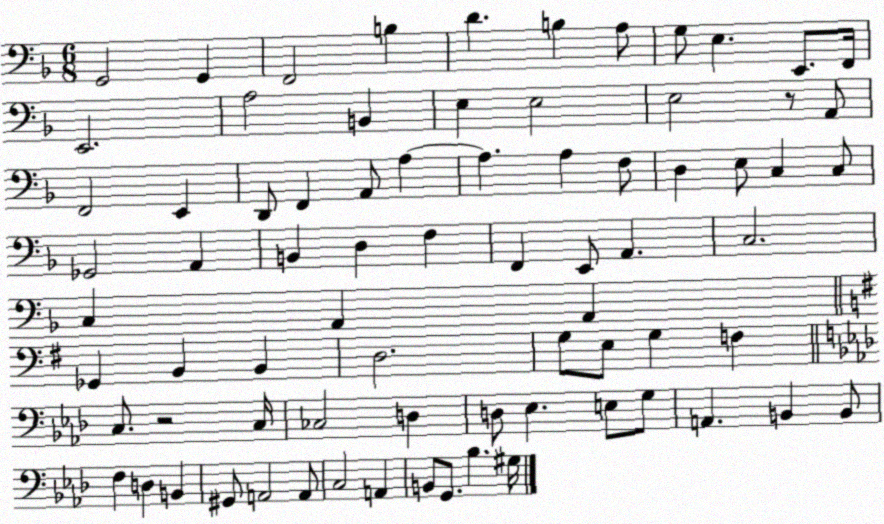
X:1
T:
M:6/8
L:1/8
K:F clef=bass
G,,4 G,,2 | F,,4 =B,2 | D3 =B,2 A, | G, E,3 E,,3/2 F,,/2 |
E,,6 | A,4 =B,,2 | E,2 E,4 | E,4 z A,, |
F,,4 E,,2 | D,, F,,2 A,, A,2- | A,3 A,2 F, | D,2 E, C,2 C, |
_G,,4 A,,2 | =B,,2 D,2 F,2 | F,,2 E,, A,,3 | C,6 |
C,2 A,,2 A,,2 ||
K:Em clef=bass
_G,,2 B,,2 B,,2 | D,6 | G, E, G,2 =F,2 ||
K:Ab clef=bass
C,3/2 z4 C,/2 | _C,4 =D,2 | =D, E,3 =E, G, | =A,,3 =B,,2 =B,, |
F,2 =D,2 =B,,2 | ^G,, =A,,4 =A,, | C,4 =A,,2 | =B,, G,,3/2 _B,3 ^G,/2 |]